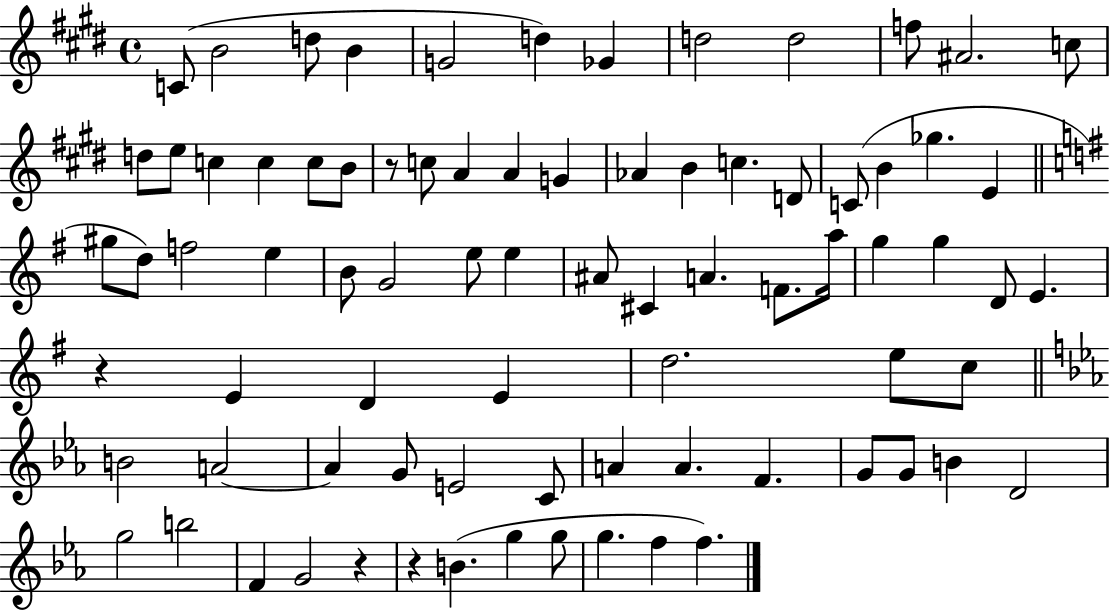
C4/e B4/h D5/e B4/q G4/h D5/q Gb4/q D5/h D5/h F5/e A#4/h. C5/e D5/e E5/e C5/q C5/q C5/e B4/e R/e C5/e A4/q A4/q G4/q Ab4/q B4/q C5/q. D4/e C4/e B4/q Gb5/q. E4/q G#5/e D5/e F5/h E5/q B4/e G4/h E5/e E5/q A#4/e C#4/q A4/q. F4/e. A5/s G5/q G5/q D4/e E4/q. R/q E4/q D4/q E4/q D5/h. E5/e C5/e B4/h A4/h A4/q G4/e E4/h C4/e A4/q A4/q. F4/q. G4/e G4/e B4/q D4/h G5/h B5/h F4/q G4/h R/q R/q B4/q. G5/q G5/e G5/q. F5/q F5/q.